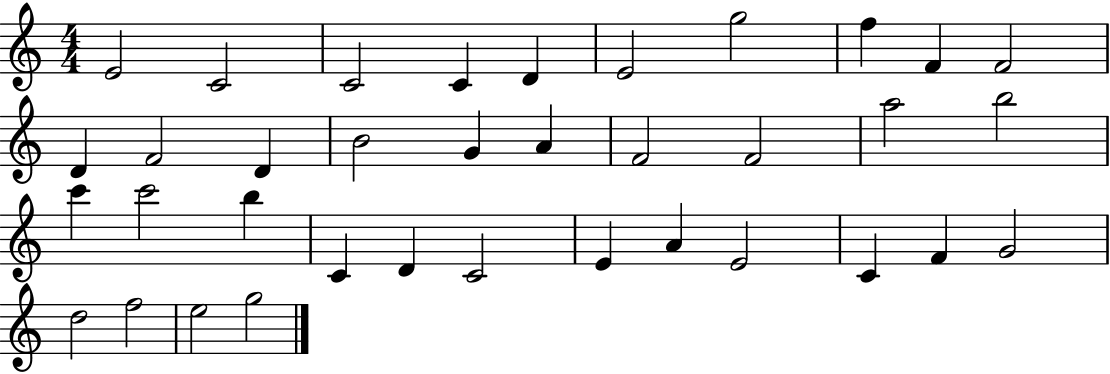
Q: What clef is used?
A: treble